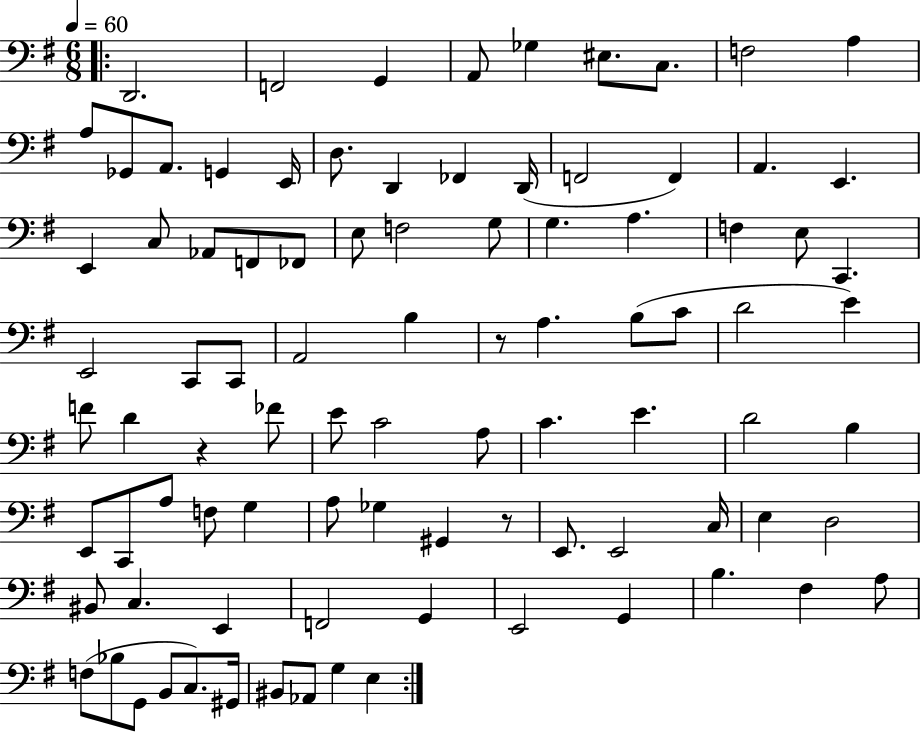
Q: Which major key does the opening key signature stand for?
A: G major